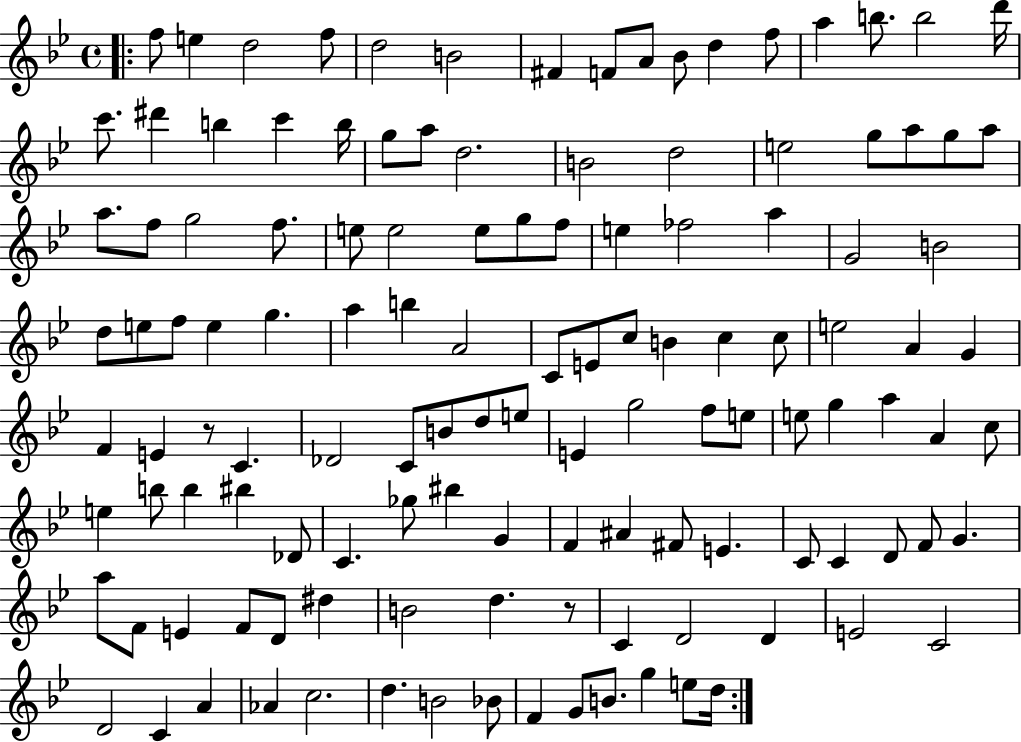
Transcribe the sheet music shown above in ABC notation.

X:1
T:
M:C
L:1/8
K:Bb
|: f =e2 d4 f | d4 =B4 | ^F2 =F A B d2 =f | a2 =b3/2 =b4 d'/2 |
c'3/2 ^d'2 =b2 c'2 =b/2 | g a d6 | =B4 d4 | =e4 g a g a |
a3/2 f g4 f3/2 | =e =e4 =e g f | =e2 _f4 a2 | G4 =B4 |
d =e f =e2 g3 | a2 =b2 A4 | C =E c =B2 c2 c | =e4 A2 G2 |
F2 =E2 z C3 | _D4 C =B =d =e | =E2 g4 f =e | =e g2 a2 A2 c |
=e2 =b =b2 ^b2 _D | C3 _g ^b2 =G2 | F2 ^A2 ^F =E3 | C C2 D F G3 |
a F =E2 F D ^d2 | =B4 d3 z | C2 D4 D2 | =E4 C4 |
D4 C2 A2 | _A2 c6 | d3 =B4 _B | F2 G =B3/2 g2 =e d/2 :|